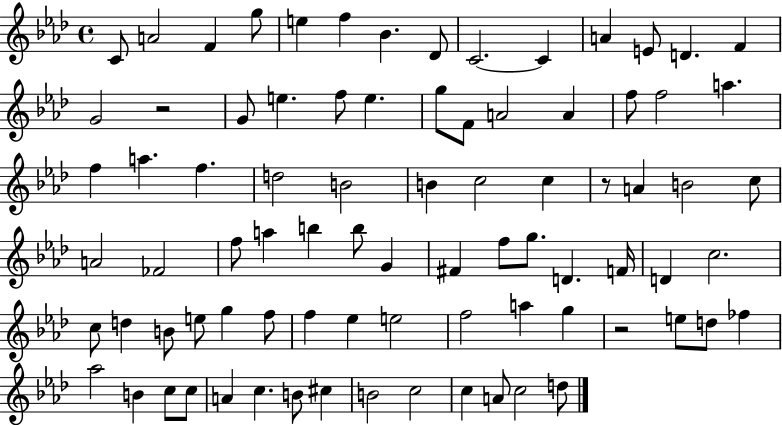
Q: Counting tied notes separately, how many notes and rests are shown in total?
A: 83